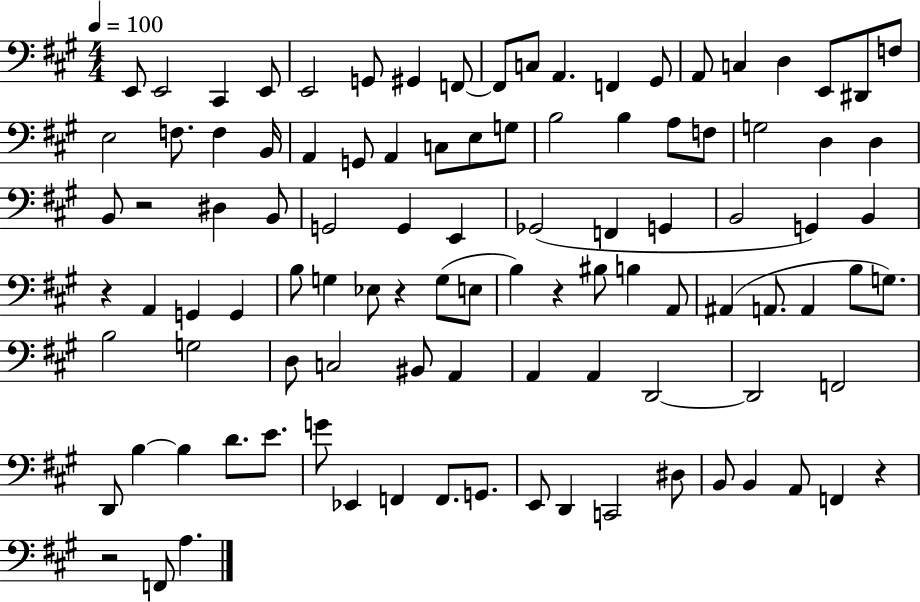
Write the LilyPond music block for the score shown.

{
  \clef bass
  \numericTimeSignature
  \time 4/4
  \key a \major
  \tempo 4 = 100
  e,8 e,2 cis,4 e,8 | e,2 g,8 gis,4 f,8~ | f,8 c8 a,4. f,4 gis,8 | a,8 c4 d4 e,8 dis,8 f8 | \break e2 f8. f4 b,16 | a,4 g,8 a,4 c8 e8 g8 | b2 b4 a8 f8 | g2 d4 d4 | \break b,8 r2 dis4 b,8 | g,2 g,4 e,4 | ges,2( f,4 g,4 | b,2 g,4) b,4 | \break r4 a,4 g,4 g,4 | b8 g4 ees8 r4 g8( e8 | b4) r4 bis8 b4 a,8 | ais,4( a,8. a,4 b8 g8.) | \break b2 g2 | d8 c2 bis,8 a,4 | a,4 a,4 d,2~ | d,2 f,2 | \break d,8 b4~ b4 d'8. e'8. | g'8 ees,4 f,4 f,8. g,8. | e,8 d,4 c,2 dis8 | b,8 b,4 a,8 f,4 r4 | \break r2 f,8 a4. | \bar "|."
}